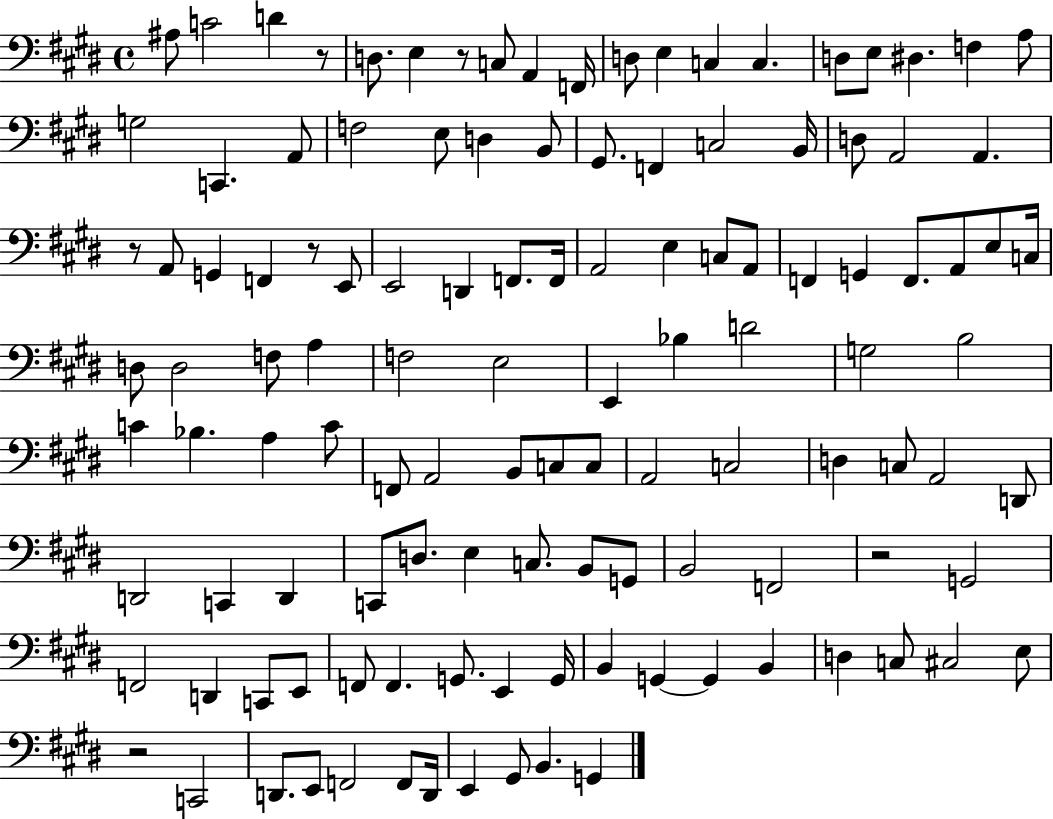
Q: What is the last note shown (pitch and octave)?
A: G2